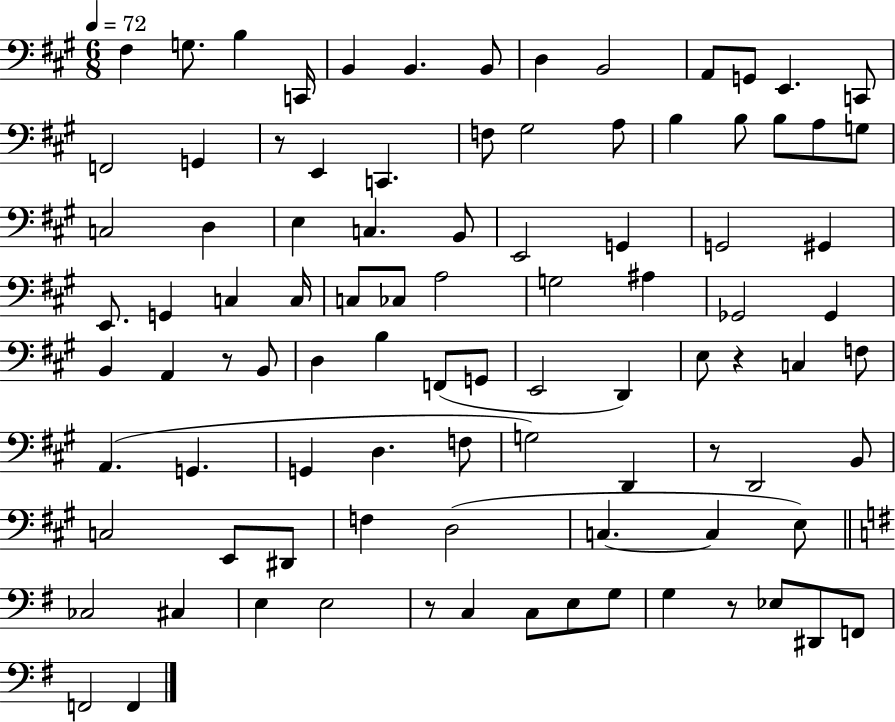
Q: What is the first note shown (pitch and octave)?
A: F#3